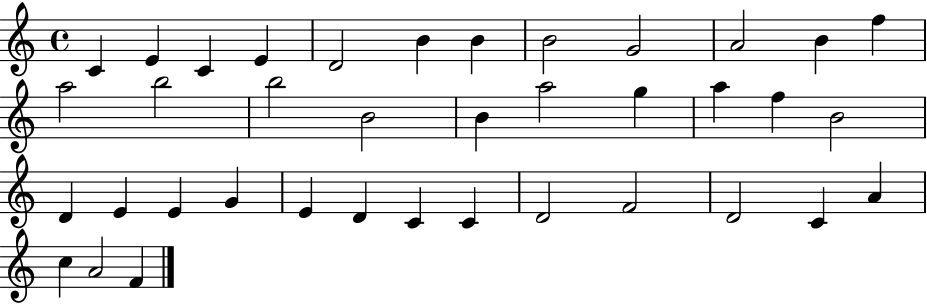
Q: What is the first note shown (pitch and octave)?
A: C4